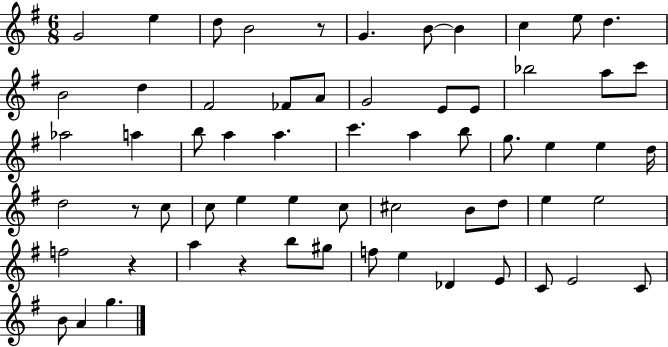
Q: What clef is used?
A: treble